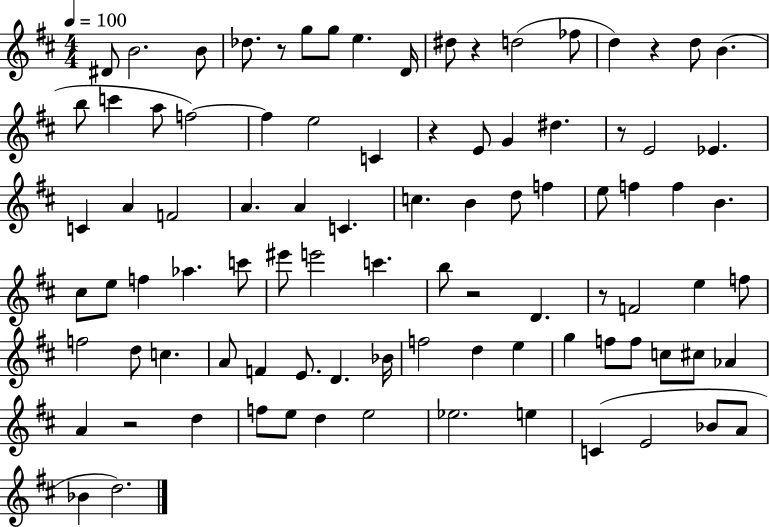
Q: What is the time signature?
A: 4/4